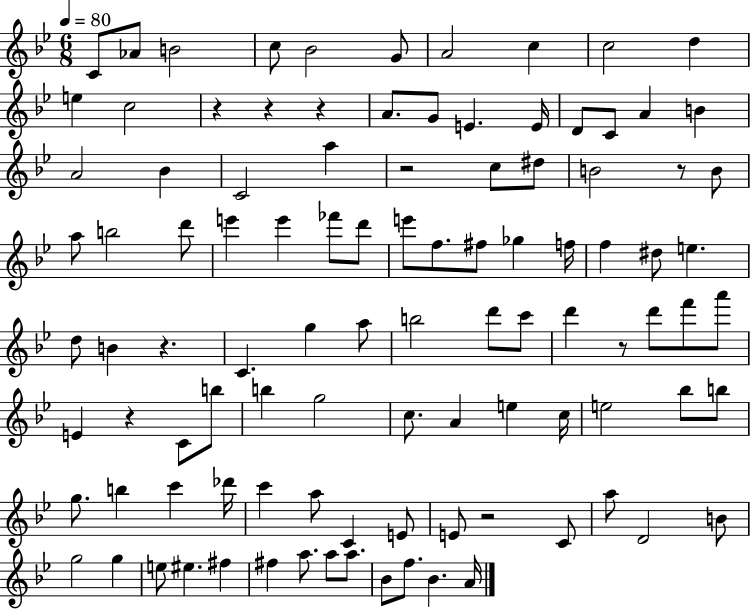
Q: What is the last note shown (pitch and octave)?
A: A4